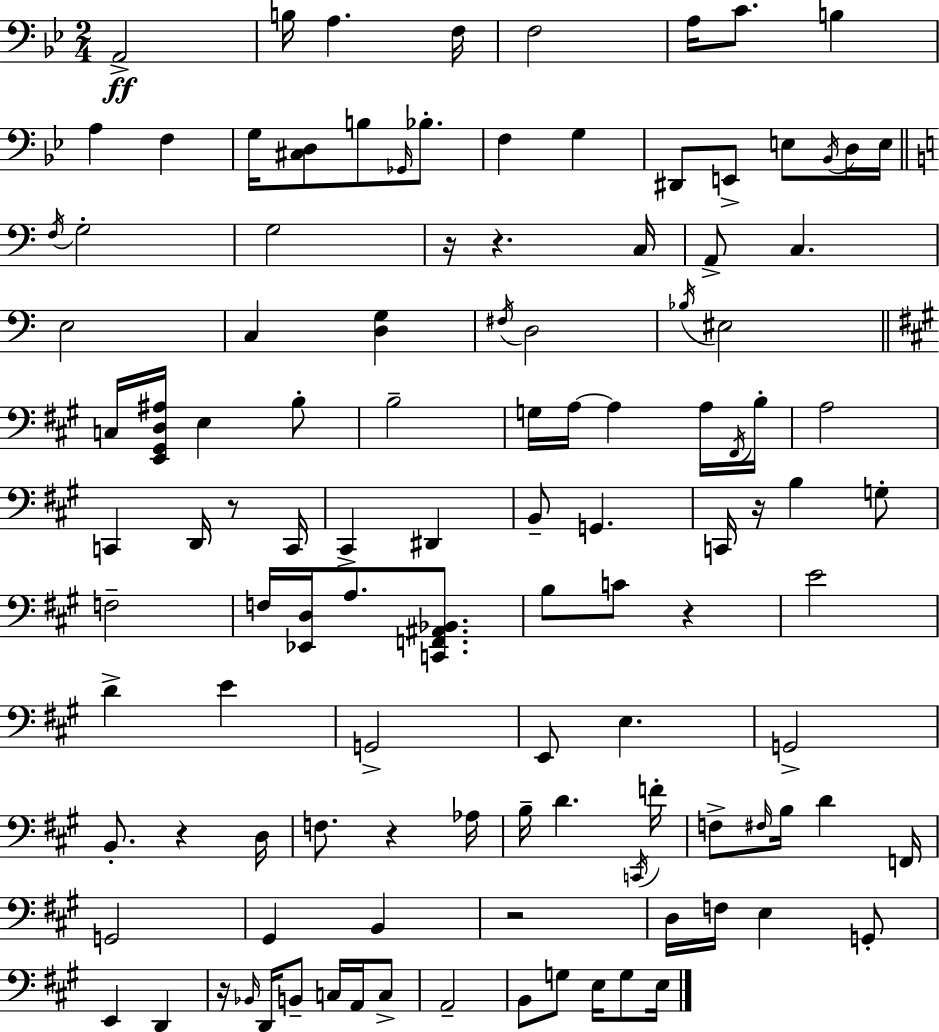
{
  \clef bass
  \numericTimeSignature
  \time 2/4
  \key bes \major
  a,2->\ff | b16 a4. f16 | f2 | a16 c'8. b4 | \break a4 f4 | g16 <cis d>8 b8 \grace { ges,16 } bes8.-. | f4 g4 | dis,8 e,8-> e8 \acciaccatura { bes,16 } d16 e16 | \break \bar "||" \break \key c \major \acciaccatura { f16 } g2-. | g2 | r16 r4. c16 | a,8-> c4. | \break e2 | c4 <d g>4 | \acciaccatura { fis16 } d2 | \acciaccatura { bes16 } eis2 | \break \bar "||" \break \key a \major c16 <e, gis, d ais>16 e4 b8-. | b2-- | g16 a16~ a4 a16 \acciaccatura { fis,16 } b16-. | a2 | \break c,4 d,16 r8 c,16 | cis,4-> dis,4 | b,8-- g,4. | c,16 r16 b4 g8-. | \break f2-- | f16 <ees, d>16 a8. <c, f, ais, bes,>8. | b8 c'8 r4 | e'2 | \break d'4-> e'4 | g,2-> | e,8 e4. | g,2-> | \break b,8.-. r4 d16 | f8. r4 aes16 | b16-- d'4. \acciaccatura { c,16 } f'16-. | f8-> \grace { fis16 } b16 d'4 f,16 | \break g,2 | gis,4 b,4 | r2 | d16 f16 e4 g,8-. | \break e,4 d,4 | r16 \grace { bes,16 } d,16 b,8-- c16 a,16 c8-> | a,2-- | b,8 g8 e16 g8 e16 | \break \bar "|."
}